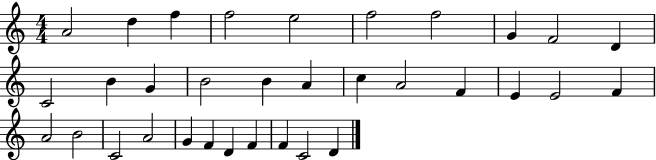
X:1
T:
M:4/4
L:1/8
K:C
A4 d2 f2 | f4 e4 | f4 f4 | G2 F4 D2 |
C4 B2 G2 | B4 B2 A2 | c2 A4 F2 | E2 E4 F2 |
A4 B4 | C4 A4 | G2 F2 D2 F2 | F2 C4 D2 |]